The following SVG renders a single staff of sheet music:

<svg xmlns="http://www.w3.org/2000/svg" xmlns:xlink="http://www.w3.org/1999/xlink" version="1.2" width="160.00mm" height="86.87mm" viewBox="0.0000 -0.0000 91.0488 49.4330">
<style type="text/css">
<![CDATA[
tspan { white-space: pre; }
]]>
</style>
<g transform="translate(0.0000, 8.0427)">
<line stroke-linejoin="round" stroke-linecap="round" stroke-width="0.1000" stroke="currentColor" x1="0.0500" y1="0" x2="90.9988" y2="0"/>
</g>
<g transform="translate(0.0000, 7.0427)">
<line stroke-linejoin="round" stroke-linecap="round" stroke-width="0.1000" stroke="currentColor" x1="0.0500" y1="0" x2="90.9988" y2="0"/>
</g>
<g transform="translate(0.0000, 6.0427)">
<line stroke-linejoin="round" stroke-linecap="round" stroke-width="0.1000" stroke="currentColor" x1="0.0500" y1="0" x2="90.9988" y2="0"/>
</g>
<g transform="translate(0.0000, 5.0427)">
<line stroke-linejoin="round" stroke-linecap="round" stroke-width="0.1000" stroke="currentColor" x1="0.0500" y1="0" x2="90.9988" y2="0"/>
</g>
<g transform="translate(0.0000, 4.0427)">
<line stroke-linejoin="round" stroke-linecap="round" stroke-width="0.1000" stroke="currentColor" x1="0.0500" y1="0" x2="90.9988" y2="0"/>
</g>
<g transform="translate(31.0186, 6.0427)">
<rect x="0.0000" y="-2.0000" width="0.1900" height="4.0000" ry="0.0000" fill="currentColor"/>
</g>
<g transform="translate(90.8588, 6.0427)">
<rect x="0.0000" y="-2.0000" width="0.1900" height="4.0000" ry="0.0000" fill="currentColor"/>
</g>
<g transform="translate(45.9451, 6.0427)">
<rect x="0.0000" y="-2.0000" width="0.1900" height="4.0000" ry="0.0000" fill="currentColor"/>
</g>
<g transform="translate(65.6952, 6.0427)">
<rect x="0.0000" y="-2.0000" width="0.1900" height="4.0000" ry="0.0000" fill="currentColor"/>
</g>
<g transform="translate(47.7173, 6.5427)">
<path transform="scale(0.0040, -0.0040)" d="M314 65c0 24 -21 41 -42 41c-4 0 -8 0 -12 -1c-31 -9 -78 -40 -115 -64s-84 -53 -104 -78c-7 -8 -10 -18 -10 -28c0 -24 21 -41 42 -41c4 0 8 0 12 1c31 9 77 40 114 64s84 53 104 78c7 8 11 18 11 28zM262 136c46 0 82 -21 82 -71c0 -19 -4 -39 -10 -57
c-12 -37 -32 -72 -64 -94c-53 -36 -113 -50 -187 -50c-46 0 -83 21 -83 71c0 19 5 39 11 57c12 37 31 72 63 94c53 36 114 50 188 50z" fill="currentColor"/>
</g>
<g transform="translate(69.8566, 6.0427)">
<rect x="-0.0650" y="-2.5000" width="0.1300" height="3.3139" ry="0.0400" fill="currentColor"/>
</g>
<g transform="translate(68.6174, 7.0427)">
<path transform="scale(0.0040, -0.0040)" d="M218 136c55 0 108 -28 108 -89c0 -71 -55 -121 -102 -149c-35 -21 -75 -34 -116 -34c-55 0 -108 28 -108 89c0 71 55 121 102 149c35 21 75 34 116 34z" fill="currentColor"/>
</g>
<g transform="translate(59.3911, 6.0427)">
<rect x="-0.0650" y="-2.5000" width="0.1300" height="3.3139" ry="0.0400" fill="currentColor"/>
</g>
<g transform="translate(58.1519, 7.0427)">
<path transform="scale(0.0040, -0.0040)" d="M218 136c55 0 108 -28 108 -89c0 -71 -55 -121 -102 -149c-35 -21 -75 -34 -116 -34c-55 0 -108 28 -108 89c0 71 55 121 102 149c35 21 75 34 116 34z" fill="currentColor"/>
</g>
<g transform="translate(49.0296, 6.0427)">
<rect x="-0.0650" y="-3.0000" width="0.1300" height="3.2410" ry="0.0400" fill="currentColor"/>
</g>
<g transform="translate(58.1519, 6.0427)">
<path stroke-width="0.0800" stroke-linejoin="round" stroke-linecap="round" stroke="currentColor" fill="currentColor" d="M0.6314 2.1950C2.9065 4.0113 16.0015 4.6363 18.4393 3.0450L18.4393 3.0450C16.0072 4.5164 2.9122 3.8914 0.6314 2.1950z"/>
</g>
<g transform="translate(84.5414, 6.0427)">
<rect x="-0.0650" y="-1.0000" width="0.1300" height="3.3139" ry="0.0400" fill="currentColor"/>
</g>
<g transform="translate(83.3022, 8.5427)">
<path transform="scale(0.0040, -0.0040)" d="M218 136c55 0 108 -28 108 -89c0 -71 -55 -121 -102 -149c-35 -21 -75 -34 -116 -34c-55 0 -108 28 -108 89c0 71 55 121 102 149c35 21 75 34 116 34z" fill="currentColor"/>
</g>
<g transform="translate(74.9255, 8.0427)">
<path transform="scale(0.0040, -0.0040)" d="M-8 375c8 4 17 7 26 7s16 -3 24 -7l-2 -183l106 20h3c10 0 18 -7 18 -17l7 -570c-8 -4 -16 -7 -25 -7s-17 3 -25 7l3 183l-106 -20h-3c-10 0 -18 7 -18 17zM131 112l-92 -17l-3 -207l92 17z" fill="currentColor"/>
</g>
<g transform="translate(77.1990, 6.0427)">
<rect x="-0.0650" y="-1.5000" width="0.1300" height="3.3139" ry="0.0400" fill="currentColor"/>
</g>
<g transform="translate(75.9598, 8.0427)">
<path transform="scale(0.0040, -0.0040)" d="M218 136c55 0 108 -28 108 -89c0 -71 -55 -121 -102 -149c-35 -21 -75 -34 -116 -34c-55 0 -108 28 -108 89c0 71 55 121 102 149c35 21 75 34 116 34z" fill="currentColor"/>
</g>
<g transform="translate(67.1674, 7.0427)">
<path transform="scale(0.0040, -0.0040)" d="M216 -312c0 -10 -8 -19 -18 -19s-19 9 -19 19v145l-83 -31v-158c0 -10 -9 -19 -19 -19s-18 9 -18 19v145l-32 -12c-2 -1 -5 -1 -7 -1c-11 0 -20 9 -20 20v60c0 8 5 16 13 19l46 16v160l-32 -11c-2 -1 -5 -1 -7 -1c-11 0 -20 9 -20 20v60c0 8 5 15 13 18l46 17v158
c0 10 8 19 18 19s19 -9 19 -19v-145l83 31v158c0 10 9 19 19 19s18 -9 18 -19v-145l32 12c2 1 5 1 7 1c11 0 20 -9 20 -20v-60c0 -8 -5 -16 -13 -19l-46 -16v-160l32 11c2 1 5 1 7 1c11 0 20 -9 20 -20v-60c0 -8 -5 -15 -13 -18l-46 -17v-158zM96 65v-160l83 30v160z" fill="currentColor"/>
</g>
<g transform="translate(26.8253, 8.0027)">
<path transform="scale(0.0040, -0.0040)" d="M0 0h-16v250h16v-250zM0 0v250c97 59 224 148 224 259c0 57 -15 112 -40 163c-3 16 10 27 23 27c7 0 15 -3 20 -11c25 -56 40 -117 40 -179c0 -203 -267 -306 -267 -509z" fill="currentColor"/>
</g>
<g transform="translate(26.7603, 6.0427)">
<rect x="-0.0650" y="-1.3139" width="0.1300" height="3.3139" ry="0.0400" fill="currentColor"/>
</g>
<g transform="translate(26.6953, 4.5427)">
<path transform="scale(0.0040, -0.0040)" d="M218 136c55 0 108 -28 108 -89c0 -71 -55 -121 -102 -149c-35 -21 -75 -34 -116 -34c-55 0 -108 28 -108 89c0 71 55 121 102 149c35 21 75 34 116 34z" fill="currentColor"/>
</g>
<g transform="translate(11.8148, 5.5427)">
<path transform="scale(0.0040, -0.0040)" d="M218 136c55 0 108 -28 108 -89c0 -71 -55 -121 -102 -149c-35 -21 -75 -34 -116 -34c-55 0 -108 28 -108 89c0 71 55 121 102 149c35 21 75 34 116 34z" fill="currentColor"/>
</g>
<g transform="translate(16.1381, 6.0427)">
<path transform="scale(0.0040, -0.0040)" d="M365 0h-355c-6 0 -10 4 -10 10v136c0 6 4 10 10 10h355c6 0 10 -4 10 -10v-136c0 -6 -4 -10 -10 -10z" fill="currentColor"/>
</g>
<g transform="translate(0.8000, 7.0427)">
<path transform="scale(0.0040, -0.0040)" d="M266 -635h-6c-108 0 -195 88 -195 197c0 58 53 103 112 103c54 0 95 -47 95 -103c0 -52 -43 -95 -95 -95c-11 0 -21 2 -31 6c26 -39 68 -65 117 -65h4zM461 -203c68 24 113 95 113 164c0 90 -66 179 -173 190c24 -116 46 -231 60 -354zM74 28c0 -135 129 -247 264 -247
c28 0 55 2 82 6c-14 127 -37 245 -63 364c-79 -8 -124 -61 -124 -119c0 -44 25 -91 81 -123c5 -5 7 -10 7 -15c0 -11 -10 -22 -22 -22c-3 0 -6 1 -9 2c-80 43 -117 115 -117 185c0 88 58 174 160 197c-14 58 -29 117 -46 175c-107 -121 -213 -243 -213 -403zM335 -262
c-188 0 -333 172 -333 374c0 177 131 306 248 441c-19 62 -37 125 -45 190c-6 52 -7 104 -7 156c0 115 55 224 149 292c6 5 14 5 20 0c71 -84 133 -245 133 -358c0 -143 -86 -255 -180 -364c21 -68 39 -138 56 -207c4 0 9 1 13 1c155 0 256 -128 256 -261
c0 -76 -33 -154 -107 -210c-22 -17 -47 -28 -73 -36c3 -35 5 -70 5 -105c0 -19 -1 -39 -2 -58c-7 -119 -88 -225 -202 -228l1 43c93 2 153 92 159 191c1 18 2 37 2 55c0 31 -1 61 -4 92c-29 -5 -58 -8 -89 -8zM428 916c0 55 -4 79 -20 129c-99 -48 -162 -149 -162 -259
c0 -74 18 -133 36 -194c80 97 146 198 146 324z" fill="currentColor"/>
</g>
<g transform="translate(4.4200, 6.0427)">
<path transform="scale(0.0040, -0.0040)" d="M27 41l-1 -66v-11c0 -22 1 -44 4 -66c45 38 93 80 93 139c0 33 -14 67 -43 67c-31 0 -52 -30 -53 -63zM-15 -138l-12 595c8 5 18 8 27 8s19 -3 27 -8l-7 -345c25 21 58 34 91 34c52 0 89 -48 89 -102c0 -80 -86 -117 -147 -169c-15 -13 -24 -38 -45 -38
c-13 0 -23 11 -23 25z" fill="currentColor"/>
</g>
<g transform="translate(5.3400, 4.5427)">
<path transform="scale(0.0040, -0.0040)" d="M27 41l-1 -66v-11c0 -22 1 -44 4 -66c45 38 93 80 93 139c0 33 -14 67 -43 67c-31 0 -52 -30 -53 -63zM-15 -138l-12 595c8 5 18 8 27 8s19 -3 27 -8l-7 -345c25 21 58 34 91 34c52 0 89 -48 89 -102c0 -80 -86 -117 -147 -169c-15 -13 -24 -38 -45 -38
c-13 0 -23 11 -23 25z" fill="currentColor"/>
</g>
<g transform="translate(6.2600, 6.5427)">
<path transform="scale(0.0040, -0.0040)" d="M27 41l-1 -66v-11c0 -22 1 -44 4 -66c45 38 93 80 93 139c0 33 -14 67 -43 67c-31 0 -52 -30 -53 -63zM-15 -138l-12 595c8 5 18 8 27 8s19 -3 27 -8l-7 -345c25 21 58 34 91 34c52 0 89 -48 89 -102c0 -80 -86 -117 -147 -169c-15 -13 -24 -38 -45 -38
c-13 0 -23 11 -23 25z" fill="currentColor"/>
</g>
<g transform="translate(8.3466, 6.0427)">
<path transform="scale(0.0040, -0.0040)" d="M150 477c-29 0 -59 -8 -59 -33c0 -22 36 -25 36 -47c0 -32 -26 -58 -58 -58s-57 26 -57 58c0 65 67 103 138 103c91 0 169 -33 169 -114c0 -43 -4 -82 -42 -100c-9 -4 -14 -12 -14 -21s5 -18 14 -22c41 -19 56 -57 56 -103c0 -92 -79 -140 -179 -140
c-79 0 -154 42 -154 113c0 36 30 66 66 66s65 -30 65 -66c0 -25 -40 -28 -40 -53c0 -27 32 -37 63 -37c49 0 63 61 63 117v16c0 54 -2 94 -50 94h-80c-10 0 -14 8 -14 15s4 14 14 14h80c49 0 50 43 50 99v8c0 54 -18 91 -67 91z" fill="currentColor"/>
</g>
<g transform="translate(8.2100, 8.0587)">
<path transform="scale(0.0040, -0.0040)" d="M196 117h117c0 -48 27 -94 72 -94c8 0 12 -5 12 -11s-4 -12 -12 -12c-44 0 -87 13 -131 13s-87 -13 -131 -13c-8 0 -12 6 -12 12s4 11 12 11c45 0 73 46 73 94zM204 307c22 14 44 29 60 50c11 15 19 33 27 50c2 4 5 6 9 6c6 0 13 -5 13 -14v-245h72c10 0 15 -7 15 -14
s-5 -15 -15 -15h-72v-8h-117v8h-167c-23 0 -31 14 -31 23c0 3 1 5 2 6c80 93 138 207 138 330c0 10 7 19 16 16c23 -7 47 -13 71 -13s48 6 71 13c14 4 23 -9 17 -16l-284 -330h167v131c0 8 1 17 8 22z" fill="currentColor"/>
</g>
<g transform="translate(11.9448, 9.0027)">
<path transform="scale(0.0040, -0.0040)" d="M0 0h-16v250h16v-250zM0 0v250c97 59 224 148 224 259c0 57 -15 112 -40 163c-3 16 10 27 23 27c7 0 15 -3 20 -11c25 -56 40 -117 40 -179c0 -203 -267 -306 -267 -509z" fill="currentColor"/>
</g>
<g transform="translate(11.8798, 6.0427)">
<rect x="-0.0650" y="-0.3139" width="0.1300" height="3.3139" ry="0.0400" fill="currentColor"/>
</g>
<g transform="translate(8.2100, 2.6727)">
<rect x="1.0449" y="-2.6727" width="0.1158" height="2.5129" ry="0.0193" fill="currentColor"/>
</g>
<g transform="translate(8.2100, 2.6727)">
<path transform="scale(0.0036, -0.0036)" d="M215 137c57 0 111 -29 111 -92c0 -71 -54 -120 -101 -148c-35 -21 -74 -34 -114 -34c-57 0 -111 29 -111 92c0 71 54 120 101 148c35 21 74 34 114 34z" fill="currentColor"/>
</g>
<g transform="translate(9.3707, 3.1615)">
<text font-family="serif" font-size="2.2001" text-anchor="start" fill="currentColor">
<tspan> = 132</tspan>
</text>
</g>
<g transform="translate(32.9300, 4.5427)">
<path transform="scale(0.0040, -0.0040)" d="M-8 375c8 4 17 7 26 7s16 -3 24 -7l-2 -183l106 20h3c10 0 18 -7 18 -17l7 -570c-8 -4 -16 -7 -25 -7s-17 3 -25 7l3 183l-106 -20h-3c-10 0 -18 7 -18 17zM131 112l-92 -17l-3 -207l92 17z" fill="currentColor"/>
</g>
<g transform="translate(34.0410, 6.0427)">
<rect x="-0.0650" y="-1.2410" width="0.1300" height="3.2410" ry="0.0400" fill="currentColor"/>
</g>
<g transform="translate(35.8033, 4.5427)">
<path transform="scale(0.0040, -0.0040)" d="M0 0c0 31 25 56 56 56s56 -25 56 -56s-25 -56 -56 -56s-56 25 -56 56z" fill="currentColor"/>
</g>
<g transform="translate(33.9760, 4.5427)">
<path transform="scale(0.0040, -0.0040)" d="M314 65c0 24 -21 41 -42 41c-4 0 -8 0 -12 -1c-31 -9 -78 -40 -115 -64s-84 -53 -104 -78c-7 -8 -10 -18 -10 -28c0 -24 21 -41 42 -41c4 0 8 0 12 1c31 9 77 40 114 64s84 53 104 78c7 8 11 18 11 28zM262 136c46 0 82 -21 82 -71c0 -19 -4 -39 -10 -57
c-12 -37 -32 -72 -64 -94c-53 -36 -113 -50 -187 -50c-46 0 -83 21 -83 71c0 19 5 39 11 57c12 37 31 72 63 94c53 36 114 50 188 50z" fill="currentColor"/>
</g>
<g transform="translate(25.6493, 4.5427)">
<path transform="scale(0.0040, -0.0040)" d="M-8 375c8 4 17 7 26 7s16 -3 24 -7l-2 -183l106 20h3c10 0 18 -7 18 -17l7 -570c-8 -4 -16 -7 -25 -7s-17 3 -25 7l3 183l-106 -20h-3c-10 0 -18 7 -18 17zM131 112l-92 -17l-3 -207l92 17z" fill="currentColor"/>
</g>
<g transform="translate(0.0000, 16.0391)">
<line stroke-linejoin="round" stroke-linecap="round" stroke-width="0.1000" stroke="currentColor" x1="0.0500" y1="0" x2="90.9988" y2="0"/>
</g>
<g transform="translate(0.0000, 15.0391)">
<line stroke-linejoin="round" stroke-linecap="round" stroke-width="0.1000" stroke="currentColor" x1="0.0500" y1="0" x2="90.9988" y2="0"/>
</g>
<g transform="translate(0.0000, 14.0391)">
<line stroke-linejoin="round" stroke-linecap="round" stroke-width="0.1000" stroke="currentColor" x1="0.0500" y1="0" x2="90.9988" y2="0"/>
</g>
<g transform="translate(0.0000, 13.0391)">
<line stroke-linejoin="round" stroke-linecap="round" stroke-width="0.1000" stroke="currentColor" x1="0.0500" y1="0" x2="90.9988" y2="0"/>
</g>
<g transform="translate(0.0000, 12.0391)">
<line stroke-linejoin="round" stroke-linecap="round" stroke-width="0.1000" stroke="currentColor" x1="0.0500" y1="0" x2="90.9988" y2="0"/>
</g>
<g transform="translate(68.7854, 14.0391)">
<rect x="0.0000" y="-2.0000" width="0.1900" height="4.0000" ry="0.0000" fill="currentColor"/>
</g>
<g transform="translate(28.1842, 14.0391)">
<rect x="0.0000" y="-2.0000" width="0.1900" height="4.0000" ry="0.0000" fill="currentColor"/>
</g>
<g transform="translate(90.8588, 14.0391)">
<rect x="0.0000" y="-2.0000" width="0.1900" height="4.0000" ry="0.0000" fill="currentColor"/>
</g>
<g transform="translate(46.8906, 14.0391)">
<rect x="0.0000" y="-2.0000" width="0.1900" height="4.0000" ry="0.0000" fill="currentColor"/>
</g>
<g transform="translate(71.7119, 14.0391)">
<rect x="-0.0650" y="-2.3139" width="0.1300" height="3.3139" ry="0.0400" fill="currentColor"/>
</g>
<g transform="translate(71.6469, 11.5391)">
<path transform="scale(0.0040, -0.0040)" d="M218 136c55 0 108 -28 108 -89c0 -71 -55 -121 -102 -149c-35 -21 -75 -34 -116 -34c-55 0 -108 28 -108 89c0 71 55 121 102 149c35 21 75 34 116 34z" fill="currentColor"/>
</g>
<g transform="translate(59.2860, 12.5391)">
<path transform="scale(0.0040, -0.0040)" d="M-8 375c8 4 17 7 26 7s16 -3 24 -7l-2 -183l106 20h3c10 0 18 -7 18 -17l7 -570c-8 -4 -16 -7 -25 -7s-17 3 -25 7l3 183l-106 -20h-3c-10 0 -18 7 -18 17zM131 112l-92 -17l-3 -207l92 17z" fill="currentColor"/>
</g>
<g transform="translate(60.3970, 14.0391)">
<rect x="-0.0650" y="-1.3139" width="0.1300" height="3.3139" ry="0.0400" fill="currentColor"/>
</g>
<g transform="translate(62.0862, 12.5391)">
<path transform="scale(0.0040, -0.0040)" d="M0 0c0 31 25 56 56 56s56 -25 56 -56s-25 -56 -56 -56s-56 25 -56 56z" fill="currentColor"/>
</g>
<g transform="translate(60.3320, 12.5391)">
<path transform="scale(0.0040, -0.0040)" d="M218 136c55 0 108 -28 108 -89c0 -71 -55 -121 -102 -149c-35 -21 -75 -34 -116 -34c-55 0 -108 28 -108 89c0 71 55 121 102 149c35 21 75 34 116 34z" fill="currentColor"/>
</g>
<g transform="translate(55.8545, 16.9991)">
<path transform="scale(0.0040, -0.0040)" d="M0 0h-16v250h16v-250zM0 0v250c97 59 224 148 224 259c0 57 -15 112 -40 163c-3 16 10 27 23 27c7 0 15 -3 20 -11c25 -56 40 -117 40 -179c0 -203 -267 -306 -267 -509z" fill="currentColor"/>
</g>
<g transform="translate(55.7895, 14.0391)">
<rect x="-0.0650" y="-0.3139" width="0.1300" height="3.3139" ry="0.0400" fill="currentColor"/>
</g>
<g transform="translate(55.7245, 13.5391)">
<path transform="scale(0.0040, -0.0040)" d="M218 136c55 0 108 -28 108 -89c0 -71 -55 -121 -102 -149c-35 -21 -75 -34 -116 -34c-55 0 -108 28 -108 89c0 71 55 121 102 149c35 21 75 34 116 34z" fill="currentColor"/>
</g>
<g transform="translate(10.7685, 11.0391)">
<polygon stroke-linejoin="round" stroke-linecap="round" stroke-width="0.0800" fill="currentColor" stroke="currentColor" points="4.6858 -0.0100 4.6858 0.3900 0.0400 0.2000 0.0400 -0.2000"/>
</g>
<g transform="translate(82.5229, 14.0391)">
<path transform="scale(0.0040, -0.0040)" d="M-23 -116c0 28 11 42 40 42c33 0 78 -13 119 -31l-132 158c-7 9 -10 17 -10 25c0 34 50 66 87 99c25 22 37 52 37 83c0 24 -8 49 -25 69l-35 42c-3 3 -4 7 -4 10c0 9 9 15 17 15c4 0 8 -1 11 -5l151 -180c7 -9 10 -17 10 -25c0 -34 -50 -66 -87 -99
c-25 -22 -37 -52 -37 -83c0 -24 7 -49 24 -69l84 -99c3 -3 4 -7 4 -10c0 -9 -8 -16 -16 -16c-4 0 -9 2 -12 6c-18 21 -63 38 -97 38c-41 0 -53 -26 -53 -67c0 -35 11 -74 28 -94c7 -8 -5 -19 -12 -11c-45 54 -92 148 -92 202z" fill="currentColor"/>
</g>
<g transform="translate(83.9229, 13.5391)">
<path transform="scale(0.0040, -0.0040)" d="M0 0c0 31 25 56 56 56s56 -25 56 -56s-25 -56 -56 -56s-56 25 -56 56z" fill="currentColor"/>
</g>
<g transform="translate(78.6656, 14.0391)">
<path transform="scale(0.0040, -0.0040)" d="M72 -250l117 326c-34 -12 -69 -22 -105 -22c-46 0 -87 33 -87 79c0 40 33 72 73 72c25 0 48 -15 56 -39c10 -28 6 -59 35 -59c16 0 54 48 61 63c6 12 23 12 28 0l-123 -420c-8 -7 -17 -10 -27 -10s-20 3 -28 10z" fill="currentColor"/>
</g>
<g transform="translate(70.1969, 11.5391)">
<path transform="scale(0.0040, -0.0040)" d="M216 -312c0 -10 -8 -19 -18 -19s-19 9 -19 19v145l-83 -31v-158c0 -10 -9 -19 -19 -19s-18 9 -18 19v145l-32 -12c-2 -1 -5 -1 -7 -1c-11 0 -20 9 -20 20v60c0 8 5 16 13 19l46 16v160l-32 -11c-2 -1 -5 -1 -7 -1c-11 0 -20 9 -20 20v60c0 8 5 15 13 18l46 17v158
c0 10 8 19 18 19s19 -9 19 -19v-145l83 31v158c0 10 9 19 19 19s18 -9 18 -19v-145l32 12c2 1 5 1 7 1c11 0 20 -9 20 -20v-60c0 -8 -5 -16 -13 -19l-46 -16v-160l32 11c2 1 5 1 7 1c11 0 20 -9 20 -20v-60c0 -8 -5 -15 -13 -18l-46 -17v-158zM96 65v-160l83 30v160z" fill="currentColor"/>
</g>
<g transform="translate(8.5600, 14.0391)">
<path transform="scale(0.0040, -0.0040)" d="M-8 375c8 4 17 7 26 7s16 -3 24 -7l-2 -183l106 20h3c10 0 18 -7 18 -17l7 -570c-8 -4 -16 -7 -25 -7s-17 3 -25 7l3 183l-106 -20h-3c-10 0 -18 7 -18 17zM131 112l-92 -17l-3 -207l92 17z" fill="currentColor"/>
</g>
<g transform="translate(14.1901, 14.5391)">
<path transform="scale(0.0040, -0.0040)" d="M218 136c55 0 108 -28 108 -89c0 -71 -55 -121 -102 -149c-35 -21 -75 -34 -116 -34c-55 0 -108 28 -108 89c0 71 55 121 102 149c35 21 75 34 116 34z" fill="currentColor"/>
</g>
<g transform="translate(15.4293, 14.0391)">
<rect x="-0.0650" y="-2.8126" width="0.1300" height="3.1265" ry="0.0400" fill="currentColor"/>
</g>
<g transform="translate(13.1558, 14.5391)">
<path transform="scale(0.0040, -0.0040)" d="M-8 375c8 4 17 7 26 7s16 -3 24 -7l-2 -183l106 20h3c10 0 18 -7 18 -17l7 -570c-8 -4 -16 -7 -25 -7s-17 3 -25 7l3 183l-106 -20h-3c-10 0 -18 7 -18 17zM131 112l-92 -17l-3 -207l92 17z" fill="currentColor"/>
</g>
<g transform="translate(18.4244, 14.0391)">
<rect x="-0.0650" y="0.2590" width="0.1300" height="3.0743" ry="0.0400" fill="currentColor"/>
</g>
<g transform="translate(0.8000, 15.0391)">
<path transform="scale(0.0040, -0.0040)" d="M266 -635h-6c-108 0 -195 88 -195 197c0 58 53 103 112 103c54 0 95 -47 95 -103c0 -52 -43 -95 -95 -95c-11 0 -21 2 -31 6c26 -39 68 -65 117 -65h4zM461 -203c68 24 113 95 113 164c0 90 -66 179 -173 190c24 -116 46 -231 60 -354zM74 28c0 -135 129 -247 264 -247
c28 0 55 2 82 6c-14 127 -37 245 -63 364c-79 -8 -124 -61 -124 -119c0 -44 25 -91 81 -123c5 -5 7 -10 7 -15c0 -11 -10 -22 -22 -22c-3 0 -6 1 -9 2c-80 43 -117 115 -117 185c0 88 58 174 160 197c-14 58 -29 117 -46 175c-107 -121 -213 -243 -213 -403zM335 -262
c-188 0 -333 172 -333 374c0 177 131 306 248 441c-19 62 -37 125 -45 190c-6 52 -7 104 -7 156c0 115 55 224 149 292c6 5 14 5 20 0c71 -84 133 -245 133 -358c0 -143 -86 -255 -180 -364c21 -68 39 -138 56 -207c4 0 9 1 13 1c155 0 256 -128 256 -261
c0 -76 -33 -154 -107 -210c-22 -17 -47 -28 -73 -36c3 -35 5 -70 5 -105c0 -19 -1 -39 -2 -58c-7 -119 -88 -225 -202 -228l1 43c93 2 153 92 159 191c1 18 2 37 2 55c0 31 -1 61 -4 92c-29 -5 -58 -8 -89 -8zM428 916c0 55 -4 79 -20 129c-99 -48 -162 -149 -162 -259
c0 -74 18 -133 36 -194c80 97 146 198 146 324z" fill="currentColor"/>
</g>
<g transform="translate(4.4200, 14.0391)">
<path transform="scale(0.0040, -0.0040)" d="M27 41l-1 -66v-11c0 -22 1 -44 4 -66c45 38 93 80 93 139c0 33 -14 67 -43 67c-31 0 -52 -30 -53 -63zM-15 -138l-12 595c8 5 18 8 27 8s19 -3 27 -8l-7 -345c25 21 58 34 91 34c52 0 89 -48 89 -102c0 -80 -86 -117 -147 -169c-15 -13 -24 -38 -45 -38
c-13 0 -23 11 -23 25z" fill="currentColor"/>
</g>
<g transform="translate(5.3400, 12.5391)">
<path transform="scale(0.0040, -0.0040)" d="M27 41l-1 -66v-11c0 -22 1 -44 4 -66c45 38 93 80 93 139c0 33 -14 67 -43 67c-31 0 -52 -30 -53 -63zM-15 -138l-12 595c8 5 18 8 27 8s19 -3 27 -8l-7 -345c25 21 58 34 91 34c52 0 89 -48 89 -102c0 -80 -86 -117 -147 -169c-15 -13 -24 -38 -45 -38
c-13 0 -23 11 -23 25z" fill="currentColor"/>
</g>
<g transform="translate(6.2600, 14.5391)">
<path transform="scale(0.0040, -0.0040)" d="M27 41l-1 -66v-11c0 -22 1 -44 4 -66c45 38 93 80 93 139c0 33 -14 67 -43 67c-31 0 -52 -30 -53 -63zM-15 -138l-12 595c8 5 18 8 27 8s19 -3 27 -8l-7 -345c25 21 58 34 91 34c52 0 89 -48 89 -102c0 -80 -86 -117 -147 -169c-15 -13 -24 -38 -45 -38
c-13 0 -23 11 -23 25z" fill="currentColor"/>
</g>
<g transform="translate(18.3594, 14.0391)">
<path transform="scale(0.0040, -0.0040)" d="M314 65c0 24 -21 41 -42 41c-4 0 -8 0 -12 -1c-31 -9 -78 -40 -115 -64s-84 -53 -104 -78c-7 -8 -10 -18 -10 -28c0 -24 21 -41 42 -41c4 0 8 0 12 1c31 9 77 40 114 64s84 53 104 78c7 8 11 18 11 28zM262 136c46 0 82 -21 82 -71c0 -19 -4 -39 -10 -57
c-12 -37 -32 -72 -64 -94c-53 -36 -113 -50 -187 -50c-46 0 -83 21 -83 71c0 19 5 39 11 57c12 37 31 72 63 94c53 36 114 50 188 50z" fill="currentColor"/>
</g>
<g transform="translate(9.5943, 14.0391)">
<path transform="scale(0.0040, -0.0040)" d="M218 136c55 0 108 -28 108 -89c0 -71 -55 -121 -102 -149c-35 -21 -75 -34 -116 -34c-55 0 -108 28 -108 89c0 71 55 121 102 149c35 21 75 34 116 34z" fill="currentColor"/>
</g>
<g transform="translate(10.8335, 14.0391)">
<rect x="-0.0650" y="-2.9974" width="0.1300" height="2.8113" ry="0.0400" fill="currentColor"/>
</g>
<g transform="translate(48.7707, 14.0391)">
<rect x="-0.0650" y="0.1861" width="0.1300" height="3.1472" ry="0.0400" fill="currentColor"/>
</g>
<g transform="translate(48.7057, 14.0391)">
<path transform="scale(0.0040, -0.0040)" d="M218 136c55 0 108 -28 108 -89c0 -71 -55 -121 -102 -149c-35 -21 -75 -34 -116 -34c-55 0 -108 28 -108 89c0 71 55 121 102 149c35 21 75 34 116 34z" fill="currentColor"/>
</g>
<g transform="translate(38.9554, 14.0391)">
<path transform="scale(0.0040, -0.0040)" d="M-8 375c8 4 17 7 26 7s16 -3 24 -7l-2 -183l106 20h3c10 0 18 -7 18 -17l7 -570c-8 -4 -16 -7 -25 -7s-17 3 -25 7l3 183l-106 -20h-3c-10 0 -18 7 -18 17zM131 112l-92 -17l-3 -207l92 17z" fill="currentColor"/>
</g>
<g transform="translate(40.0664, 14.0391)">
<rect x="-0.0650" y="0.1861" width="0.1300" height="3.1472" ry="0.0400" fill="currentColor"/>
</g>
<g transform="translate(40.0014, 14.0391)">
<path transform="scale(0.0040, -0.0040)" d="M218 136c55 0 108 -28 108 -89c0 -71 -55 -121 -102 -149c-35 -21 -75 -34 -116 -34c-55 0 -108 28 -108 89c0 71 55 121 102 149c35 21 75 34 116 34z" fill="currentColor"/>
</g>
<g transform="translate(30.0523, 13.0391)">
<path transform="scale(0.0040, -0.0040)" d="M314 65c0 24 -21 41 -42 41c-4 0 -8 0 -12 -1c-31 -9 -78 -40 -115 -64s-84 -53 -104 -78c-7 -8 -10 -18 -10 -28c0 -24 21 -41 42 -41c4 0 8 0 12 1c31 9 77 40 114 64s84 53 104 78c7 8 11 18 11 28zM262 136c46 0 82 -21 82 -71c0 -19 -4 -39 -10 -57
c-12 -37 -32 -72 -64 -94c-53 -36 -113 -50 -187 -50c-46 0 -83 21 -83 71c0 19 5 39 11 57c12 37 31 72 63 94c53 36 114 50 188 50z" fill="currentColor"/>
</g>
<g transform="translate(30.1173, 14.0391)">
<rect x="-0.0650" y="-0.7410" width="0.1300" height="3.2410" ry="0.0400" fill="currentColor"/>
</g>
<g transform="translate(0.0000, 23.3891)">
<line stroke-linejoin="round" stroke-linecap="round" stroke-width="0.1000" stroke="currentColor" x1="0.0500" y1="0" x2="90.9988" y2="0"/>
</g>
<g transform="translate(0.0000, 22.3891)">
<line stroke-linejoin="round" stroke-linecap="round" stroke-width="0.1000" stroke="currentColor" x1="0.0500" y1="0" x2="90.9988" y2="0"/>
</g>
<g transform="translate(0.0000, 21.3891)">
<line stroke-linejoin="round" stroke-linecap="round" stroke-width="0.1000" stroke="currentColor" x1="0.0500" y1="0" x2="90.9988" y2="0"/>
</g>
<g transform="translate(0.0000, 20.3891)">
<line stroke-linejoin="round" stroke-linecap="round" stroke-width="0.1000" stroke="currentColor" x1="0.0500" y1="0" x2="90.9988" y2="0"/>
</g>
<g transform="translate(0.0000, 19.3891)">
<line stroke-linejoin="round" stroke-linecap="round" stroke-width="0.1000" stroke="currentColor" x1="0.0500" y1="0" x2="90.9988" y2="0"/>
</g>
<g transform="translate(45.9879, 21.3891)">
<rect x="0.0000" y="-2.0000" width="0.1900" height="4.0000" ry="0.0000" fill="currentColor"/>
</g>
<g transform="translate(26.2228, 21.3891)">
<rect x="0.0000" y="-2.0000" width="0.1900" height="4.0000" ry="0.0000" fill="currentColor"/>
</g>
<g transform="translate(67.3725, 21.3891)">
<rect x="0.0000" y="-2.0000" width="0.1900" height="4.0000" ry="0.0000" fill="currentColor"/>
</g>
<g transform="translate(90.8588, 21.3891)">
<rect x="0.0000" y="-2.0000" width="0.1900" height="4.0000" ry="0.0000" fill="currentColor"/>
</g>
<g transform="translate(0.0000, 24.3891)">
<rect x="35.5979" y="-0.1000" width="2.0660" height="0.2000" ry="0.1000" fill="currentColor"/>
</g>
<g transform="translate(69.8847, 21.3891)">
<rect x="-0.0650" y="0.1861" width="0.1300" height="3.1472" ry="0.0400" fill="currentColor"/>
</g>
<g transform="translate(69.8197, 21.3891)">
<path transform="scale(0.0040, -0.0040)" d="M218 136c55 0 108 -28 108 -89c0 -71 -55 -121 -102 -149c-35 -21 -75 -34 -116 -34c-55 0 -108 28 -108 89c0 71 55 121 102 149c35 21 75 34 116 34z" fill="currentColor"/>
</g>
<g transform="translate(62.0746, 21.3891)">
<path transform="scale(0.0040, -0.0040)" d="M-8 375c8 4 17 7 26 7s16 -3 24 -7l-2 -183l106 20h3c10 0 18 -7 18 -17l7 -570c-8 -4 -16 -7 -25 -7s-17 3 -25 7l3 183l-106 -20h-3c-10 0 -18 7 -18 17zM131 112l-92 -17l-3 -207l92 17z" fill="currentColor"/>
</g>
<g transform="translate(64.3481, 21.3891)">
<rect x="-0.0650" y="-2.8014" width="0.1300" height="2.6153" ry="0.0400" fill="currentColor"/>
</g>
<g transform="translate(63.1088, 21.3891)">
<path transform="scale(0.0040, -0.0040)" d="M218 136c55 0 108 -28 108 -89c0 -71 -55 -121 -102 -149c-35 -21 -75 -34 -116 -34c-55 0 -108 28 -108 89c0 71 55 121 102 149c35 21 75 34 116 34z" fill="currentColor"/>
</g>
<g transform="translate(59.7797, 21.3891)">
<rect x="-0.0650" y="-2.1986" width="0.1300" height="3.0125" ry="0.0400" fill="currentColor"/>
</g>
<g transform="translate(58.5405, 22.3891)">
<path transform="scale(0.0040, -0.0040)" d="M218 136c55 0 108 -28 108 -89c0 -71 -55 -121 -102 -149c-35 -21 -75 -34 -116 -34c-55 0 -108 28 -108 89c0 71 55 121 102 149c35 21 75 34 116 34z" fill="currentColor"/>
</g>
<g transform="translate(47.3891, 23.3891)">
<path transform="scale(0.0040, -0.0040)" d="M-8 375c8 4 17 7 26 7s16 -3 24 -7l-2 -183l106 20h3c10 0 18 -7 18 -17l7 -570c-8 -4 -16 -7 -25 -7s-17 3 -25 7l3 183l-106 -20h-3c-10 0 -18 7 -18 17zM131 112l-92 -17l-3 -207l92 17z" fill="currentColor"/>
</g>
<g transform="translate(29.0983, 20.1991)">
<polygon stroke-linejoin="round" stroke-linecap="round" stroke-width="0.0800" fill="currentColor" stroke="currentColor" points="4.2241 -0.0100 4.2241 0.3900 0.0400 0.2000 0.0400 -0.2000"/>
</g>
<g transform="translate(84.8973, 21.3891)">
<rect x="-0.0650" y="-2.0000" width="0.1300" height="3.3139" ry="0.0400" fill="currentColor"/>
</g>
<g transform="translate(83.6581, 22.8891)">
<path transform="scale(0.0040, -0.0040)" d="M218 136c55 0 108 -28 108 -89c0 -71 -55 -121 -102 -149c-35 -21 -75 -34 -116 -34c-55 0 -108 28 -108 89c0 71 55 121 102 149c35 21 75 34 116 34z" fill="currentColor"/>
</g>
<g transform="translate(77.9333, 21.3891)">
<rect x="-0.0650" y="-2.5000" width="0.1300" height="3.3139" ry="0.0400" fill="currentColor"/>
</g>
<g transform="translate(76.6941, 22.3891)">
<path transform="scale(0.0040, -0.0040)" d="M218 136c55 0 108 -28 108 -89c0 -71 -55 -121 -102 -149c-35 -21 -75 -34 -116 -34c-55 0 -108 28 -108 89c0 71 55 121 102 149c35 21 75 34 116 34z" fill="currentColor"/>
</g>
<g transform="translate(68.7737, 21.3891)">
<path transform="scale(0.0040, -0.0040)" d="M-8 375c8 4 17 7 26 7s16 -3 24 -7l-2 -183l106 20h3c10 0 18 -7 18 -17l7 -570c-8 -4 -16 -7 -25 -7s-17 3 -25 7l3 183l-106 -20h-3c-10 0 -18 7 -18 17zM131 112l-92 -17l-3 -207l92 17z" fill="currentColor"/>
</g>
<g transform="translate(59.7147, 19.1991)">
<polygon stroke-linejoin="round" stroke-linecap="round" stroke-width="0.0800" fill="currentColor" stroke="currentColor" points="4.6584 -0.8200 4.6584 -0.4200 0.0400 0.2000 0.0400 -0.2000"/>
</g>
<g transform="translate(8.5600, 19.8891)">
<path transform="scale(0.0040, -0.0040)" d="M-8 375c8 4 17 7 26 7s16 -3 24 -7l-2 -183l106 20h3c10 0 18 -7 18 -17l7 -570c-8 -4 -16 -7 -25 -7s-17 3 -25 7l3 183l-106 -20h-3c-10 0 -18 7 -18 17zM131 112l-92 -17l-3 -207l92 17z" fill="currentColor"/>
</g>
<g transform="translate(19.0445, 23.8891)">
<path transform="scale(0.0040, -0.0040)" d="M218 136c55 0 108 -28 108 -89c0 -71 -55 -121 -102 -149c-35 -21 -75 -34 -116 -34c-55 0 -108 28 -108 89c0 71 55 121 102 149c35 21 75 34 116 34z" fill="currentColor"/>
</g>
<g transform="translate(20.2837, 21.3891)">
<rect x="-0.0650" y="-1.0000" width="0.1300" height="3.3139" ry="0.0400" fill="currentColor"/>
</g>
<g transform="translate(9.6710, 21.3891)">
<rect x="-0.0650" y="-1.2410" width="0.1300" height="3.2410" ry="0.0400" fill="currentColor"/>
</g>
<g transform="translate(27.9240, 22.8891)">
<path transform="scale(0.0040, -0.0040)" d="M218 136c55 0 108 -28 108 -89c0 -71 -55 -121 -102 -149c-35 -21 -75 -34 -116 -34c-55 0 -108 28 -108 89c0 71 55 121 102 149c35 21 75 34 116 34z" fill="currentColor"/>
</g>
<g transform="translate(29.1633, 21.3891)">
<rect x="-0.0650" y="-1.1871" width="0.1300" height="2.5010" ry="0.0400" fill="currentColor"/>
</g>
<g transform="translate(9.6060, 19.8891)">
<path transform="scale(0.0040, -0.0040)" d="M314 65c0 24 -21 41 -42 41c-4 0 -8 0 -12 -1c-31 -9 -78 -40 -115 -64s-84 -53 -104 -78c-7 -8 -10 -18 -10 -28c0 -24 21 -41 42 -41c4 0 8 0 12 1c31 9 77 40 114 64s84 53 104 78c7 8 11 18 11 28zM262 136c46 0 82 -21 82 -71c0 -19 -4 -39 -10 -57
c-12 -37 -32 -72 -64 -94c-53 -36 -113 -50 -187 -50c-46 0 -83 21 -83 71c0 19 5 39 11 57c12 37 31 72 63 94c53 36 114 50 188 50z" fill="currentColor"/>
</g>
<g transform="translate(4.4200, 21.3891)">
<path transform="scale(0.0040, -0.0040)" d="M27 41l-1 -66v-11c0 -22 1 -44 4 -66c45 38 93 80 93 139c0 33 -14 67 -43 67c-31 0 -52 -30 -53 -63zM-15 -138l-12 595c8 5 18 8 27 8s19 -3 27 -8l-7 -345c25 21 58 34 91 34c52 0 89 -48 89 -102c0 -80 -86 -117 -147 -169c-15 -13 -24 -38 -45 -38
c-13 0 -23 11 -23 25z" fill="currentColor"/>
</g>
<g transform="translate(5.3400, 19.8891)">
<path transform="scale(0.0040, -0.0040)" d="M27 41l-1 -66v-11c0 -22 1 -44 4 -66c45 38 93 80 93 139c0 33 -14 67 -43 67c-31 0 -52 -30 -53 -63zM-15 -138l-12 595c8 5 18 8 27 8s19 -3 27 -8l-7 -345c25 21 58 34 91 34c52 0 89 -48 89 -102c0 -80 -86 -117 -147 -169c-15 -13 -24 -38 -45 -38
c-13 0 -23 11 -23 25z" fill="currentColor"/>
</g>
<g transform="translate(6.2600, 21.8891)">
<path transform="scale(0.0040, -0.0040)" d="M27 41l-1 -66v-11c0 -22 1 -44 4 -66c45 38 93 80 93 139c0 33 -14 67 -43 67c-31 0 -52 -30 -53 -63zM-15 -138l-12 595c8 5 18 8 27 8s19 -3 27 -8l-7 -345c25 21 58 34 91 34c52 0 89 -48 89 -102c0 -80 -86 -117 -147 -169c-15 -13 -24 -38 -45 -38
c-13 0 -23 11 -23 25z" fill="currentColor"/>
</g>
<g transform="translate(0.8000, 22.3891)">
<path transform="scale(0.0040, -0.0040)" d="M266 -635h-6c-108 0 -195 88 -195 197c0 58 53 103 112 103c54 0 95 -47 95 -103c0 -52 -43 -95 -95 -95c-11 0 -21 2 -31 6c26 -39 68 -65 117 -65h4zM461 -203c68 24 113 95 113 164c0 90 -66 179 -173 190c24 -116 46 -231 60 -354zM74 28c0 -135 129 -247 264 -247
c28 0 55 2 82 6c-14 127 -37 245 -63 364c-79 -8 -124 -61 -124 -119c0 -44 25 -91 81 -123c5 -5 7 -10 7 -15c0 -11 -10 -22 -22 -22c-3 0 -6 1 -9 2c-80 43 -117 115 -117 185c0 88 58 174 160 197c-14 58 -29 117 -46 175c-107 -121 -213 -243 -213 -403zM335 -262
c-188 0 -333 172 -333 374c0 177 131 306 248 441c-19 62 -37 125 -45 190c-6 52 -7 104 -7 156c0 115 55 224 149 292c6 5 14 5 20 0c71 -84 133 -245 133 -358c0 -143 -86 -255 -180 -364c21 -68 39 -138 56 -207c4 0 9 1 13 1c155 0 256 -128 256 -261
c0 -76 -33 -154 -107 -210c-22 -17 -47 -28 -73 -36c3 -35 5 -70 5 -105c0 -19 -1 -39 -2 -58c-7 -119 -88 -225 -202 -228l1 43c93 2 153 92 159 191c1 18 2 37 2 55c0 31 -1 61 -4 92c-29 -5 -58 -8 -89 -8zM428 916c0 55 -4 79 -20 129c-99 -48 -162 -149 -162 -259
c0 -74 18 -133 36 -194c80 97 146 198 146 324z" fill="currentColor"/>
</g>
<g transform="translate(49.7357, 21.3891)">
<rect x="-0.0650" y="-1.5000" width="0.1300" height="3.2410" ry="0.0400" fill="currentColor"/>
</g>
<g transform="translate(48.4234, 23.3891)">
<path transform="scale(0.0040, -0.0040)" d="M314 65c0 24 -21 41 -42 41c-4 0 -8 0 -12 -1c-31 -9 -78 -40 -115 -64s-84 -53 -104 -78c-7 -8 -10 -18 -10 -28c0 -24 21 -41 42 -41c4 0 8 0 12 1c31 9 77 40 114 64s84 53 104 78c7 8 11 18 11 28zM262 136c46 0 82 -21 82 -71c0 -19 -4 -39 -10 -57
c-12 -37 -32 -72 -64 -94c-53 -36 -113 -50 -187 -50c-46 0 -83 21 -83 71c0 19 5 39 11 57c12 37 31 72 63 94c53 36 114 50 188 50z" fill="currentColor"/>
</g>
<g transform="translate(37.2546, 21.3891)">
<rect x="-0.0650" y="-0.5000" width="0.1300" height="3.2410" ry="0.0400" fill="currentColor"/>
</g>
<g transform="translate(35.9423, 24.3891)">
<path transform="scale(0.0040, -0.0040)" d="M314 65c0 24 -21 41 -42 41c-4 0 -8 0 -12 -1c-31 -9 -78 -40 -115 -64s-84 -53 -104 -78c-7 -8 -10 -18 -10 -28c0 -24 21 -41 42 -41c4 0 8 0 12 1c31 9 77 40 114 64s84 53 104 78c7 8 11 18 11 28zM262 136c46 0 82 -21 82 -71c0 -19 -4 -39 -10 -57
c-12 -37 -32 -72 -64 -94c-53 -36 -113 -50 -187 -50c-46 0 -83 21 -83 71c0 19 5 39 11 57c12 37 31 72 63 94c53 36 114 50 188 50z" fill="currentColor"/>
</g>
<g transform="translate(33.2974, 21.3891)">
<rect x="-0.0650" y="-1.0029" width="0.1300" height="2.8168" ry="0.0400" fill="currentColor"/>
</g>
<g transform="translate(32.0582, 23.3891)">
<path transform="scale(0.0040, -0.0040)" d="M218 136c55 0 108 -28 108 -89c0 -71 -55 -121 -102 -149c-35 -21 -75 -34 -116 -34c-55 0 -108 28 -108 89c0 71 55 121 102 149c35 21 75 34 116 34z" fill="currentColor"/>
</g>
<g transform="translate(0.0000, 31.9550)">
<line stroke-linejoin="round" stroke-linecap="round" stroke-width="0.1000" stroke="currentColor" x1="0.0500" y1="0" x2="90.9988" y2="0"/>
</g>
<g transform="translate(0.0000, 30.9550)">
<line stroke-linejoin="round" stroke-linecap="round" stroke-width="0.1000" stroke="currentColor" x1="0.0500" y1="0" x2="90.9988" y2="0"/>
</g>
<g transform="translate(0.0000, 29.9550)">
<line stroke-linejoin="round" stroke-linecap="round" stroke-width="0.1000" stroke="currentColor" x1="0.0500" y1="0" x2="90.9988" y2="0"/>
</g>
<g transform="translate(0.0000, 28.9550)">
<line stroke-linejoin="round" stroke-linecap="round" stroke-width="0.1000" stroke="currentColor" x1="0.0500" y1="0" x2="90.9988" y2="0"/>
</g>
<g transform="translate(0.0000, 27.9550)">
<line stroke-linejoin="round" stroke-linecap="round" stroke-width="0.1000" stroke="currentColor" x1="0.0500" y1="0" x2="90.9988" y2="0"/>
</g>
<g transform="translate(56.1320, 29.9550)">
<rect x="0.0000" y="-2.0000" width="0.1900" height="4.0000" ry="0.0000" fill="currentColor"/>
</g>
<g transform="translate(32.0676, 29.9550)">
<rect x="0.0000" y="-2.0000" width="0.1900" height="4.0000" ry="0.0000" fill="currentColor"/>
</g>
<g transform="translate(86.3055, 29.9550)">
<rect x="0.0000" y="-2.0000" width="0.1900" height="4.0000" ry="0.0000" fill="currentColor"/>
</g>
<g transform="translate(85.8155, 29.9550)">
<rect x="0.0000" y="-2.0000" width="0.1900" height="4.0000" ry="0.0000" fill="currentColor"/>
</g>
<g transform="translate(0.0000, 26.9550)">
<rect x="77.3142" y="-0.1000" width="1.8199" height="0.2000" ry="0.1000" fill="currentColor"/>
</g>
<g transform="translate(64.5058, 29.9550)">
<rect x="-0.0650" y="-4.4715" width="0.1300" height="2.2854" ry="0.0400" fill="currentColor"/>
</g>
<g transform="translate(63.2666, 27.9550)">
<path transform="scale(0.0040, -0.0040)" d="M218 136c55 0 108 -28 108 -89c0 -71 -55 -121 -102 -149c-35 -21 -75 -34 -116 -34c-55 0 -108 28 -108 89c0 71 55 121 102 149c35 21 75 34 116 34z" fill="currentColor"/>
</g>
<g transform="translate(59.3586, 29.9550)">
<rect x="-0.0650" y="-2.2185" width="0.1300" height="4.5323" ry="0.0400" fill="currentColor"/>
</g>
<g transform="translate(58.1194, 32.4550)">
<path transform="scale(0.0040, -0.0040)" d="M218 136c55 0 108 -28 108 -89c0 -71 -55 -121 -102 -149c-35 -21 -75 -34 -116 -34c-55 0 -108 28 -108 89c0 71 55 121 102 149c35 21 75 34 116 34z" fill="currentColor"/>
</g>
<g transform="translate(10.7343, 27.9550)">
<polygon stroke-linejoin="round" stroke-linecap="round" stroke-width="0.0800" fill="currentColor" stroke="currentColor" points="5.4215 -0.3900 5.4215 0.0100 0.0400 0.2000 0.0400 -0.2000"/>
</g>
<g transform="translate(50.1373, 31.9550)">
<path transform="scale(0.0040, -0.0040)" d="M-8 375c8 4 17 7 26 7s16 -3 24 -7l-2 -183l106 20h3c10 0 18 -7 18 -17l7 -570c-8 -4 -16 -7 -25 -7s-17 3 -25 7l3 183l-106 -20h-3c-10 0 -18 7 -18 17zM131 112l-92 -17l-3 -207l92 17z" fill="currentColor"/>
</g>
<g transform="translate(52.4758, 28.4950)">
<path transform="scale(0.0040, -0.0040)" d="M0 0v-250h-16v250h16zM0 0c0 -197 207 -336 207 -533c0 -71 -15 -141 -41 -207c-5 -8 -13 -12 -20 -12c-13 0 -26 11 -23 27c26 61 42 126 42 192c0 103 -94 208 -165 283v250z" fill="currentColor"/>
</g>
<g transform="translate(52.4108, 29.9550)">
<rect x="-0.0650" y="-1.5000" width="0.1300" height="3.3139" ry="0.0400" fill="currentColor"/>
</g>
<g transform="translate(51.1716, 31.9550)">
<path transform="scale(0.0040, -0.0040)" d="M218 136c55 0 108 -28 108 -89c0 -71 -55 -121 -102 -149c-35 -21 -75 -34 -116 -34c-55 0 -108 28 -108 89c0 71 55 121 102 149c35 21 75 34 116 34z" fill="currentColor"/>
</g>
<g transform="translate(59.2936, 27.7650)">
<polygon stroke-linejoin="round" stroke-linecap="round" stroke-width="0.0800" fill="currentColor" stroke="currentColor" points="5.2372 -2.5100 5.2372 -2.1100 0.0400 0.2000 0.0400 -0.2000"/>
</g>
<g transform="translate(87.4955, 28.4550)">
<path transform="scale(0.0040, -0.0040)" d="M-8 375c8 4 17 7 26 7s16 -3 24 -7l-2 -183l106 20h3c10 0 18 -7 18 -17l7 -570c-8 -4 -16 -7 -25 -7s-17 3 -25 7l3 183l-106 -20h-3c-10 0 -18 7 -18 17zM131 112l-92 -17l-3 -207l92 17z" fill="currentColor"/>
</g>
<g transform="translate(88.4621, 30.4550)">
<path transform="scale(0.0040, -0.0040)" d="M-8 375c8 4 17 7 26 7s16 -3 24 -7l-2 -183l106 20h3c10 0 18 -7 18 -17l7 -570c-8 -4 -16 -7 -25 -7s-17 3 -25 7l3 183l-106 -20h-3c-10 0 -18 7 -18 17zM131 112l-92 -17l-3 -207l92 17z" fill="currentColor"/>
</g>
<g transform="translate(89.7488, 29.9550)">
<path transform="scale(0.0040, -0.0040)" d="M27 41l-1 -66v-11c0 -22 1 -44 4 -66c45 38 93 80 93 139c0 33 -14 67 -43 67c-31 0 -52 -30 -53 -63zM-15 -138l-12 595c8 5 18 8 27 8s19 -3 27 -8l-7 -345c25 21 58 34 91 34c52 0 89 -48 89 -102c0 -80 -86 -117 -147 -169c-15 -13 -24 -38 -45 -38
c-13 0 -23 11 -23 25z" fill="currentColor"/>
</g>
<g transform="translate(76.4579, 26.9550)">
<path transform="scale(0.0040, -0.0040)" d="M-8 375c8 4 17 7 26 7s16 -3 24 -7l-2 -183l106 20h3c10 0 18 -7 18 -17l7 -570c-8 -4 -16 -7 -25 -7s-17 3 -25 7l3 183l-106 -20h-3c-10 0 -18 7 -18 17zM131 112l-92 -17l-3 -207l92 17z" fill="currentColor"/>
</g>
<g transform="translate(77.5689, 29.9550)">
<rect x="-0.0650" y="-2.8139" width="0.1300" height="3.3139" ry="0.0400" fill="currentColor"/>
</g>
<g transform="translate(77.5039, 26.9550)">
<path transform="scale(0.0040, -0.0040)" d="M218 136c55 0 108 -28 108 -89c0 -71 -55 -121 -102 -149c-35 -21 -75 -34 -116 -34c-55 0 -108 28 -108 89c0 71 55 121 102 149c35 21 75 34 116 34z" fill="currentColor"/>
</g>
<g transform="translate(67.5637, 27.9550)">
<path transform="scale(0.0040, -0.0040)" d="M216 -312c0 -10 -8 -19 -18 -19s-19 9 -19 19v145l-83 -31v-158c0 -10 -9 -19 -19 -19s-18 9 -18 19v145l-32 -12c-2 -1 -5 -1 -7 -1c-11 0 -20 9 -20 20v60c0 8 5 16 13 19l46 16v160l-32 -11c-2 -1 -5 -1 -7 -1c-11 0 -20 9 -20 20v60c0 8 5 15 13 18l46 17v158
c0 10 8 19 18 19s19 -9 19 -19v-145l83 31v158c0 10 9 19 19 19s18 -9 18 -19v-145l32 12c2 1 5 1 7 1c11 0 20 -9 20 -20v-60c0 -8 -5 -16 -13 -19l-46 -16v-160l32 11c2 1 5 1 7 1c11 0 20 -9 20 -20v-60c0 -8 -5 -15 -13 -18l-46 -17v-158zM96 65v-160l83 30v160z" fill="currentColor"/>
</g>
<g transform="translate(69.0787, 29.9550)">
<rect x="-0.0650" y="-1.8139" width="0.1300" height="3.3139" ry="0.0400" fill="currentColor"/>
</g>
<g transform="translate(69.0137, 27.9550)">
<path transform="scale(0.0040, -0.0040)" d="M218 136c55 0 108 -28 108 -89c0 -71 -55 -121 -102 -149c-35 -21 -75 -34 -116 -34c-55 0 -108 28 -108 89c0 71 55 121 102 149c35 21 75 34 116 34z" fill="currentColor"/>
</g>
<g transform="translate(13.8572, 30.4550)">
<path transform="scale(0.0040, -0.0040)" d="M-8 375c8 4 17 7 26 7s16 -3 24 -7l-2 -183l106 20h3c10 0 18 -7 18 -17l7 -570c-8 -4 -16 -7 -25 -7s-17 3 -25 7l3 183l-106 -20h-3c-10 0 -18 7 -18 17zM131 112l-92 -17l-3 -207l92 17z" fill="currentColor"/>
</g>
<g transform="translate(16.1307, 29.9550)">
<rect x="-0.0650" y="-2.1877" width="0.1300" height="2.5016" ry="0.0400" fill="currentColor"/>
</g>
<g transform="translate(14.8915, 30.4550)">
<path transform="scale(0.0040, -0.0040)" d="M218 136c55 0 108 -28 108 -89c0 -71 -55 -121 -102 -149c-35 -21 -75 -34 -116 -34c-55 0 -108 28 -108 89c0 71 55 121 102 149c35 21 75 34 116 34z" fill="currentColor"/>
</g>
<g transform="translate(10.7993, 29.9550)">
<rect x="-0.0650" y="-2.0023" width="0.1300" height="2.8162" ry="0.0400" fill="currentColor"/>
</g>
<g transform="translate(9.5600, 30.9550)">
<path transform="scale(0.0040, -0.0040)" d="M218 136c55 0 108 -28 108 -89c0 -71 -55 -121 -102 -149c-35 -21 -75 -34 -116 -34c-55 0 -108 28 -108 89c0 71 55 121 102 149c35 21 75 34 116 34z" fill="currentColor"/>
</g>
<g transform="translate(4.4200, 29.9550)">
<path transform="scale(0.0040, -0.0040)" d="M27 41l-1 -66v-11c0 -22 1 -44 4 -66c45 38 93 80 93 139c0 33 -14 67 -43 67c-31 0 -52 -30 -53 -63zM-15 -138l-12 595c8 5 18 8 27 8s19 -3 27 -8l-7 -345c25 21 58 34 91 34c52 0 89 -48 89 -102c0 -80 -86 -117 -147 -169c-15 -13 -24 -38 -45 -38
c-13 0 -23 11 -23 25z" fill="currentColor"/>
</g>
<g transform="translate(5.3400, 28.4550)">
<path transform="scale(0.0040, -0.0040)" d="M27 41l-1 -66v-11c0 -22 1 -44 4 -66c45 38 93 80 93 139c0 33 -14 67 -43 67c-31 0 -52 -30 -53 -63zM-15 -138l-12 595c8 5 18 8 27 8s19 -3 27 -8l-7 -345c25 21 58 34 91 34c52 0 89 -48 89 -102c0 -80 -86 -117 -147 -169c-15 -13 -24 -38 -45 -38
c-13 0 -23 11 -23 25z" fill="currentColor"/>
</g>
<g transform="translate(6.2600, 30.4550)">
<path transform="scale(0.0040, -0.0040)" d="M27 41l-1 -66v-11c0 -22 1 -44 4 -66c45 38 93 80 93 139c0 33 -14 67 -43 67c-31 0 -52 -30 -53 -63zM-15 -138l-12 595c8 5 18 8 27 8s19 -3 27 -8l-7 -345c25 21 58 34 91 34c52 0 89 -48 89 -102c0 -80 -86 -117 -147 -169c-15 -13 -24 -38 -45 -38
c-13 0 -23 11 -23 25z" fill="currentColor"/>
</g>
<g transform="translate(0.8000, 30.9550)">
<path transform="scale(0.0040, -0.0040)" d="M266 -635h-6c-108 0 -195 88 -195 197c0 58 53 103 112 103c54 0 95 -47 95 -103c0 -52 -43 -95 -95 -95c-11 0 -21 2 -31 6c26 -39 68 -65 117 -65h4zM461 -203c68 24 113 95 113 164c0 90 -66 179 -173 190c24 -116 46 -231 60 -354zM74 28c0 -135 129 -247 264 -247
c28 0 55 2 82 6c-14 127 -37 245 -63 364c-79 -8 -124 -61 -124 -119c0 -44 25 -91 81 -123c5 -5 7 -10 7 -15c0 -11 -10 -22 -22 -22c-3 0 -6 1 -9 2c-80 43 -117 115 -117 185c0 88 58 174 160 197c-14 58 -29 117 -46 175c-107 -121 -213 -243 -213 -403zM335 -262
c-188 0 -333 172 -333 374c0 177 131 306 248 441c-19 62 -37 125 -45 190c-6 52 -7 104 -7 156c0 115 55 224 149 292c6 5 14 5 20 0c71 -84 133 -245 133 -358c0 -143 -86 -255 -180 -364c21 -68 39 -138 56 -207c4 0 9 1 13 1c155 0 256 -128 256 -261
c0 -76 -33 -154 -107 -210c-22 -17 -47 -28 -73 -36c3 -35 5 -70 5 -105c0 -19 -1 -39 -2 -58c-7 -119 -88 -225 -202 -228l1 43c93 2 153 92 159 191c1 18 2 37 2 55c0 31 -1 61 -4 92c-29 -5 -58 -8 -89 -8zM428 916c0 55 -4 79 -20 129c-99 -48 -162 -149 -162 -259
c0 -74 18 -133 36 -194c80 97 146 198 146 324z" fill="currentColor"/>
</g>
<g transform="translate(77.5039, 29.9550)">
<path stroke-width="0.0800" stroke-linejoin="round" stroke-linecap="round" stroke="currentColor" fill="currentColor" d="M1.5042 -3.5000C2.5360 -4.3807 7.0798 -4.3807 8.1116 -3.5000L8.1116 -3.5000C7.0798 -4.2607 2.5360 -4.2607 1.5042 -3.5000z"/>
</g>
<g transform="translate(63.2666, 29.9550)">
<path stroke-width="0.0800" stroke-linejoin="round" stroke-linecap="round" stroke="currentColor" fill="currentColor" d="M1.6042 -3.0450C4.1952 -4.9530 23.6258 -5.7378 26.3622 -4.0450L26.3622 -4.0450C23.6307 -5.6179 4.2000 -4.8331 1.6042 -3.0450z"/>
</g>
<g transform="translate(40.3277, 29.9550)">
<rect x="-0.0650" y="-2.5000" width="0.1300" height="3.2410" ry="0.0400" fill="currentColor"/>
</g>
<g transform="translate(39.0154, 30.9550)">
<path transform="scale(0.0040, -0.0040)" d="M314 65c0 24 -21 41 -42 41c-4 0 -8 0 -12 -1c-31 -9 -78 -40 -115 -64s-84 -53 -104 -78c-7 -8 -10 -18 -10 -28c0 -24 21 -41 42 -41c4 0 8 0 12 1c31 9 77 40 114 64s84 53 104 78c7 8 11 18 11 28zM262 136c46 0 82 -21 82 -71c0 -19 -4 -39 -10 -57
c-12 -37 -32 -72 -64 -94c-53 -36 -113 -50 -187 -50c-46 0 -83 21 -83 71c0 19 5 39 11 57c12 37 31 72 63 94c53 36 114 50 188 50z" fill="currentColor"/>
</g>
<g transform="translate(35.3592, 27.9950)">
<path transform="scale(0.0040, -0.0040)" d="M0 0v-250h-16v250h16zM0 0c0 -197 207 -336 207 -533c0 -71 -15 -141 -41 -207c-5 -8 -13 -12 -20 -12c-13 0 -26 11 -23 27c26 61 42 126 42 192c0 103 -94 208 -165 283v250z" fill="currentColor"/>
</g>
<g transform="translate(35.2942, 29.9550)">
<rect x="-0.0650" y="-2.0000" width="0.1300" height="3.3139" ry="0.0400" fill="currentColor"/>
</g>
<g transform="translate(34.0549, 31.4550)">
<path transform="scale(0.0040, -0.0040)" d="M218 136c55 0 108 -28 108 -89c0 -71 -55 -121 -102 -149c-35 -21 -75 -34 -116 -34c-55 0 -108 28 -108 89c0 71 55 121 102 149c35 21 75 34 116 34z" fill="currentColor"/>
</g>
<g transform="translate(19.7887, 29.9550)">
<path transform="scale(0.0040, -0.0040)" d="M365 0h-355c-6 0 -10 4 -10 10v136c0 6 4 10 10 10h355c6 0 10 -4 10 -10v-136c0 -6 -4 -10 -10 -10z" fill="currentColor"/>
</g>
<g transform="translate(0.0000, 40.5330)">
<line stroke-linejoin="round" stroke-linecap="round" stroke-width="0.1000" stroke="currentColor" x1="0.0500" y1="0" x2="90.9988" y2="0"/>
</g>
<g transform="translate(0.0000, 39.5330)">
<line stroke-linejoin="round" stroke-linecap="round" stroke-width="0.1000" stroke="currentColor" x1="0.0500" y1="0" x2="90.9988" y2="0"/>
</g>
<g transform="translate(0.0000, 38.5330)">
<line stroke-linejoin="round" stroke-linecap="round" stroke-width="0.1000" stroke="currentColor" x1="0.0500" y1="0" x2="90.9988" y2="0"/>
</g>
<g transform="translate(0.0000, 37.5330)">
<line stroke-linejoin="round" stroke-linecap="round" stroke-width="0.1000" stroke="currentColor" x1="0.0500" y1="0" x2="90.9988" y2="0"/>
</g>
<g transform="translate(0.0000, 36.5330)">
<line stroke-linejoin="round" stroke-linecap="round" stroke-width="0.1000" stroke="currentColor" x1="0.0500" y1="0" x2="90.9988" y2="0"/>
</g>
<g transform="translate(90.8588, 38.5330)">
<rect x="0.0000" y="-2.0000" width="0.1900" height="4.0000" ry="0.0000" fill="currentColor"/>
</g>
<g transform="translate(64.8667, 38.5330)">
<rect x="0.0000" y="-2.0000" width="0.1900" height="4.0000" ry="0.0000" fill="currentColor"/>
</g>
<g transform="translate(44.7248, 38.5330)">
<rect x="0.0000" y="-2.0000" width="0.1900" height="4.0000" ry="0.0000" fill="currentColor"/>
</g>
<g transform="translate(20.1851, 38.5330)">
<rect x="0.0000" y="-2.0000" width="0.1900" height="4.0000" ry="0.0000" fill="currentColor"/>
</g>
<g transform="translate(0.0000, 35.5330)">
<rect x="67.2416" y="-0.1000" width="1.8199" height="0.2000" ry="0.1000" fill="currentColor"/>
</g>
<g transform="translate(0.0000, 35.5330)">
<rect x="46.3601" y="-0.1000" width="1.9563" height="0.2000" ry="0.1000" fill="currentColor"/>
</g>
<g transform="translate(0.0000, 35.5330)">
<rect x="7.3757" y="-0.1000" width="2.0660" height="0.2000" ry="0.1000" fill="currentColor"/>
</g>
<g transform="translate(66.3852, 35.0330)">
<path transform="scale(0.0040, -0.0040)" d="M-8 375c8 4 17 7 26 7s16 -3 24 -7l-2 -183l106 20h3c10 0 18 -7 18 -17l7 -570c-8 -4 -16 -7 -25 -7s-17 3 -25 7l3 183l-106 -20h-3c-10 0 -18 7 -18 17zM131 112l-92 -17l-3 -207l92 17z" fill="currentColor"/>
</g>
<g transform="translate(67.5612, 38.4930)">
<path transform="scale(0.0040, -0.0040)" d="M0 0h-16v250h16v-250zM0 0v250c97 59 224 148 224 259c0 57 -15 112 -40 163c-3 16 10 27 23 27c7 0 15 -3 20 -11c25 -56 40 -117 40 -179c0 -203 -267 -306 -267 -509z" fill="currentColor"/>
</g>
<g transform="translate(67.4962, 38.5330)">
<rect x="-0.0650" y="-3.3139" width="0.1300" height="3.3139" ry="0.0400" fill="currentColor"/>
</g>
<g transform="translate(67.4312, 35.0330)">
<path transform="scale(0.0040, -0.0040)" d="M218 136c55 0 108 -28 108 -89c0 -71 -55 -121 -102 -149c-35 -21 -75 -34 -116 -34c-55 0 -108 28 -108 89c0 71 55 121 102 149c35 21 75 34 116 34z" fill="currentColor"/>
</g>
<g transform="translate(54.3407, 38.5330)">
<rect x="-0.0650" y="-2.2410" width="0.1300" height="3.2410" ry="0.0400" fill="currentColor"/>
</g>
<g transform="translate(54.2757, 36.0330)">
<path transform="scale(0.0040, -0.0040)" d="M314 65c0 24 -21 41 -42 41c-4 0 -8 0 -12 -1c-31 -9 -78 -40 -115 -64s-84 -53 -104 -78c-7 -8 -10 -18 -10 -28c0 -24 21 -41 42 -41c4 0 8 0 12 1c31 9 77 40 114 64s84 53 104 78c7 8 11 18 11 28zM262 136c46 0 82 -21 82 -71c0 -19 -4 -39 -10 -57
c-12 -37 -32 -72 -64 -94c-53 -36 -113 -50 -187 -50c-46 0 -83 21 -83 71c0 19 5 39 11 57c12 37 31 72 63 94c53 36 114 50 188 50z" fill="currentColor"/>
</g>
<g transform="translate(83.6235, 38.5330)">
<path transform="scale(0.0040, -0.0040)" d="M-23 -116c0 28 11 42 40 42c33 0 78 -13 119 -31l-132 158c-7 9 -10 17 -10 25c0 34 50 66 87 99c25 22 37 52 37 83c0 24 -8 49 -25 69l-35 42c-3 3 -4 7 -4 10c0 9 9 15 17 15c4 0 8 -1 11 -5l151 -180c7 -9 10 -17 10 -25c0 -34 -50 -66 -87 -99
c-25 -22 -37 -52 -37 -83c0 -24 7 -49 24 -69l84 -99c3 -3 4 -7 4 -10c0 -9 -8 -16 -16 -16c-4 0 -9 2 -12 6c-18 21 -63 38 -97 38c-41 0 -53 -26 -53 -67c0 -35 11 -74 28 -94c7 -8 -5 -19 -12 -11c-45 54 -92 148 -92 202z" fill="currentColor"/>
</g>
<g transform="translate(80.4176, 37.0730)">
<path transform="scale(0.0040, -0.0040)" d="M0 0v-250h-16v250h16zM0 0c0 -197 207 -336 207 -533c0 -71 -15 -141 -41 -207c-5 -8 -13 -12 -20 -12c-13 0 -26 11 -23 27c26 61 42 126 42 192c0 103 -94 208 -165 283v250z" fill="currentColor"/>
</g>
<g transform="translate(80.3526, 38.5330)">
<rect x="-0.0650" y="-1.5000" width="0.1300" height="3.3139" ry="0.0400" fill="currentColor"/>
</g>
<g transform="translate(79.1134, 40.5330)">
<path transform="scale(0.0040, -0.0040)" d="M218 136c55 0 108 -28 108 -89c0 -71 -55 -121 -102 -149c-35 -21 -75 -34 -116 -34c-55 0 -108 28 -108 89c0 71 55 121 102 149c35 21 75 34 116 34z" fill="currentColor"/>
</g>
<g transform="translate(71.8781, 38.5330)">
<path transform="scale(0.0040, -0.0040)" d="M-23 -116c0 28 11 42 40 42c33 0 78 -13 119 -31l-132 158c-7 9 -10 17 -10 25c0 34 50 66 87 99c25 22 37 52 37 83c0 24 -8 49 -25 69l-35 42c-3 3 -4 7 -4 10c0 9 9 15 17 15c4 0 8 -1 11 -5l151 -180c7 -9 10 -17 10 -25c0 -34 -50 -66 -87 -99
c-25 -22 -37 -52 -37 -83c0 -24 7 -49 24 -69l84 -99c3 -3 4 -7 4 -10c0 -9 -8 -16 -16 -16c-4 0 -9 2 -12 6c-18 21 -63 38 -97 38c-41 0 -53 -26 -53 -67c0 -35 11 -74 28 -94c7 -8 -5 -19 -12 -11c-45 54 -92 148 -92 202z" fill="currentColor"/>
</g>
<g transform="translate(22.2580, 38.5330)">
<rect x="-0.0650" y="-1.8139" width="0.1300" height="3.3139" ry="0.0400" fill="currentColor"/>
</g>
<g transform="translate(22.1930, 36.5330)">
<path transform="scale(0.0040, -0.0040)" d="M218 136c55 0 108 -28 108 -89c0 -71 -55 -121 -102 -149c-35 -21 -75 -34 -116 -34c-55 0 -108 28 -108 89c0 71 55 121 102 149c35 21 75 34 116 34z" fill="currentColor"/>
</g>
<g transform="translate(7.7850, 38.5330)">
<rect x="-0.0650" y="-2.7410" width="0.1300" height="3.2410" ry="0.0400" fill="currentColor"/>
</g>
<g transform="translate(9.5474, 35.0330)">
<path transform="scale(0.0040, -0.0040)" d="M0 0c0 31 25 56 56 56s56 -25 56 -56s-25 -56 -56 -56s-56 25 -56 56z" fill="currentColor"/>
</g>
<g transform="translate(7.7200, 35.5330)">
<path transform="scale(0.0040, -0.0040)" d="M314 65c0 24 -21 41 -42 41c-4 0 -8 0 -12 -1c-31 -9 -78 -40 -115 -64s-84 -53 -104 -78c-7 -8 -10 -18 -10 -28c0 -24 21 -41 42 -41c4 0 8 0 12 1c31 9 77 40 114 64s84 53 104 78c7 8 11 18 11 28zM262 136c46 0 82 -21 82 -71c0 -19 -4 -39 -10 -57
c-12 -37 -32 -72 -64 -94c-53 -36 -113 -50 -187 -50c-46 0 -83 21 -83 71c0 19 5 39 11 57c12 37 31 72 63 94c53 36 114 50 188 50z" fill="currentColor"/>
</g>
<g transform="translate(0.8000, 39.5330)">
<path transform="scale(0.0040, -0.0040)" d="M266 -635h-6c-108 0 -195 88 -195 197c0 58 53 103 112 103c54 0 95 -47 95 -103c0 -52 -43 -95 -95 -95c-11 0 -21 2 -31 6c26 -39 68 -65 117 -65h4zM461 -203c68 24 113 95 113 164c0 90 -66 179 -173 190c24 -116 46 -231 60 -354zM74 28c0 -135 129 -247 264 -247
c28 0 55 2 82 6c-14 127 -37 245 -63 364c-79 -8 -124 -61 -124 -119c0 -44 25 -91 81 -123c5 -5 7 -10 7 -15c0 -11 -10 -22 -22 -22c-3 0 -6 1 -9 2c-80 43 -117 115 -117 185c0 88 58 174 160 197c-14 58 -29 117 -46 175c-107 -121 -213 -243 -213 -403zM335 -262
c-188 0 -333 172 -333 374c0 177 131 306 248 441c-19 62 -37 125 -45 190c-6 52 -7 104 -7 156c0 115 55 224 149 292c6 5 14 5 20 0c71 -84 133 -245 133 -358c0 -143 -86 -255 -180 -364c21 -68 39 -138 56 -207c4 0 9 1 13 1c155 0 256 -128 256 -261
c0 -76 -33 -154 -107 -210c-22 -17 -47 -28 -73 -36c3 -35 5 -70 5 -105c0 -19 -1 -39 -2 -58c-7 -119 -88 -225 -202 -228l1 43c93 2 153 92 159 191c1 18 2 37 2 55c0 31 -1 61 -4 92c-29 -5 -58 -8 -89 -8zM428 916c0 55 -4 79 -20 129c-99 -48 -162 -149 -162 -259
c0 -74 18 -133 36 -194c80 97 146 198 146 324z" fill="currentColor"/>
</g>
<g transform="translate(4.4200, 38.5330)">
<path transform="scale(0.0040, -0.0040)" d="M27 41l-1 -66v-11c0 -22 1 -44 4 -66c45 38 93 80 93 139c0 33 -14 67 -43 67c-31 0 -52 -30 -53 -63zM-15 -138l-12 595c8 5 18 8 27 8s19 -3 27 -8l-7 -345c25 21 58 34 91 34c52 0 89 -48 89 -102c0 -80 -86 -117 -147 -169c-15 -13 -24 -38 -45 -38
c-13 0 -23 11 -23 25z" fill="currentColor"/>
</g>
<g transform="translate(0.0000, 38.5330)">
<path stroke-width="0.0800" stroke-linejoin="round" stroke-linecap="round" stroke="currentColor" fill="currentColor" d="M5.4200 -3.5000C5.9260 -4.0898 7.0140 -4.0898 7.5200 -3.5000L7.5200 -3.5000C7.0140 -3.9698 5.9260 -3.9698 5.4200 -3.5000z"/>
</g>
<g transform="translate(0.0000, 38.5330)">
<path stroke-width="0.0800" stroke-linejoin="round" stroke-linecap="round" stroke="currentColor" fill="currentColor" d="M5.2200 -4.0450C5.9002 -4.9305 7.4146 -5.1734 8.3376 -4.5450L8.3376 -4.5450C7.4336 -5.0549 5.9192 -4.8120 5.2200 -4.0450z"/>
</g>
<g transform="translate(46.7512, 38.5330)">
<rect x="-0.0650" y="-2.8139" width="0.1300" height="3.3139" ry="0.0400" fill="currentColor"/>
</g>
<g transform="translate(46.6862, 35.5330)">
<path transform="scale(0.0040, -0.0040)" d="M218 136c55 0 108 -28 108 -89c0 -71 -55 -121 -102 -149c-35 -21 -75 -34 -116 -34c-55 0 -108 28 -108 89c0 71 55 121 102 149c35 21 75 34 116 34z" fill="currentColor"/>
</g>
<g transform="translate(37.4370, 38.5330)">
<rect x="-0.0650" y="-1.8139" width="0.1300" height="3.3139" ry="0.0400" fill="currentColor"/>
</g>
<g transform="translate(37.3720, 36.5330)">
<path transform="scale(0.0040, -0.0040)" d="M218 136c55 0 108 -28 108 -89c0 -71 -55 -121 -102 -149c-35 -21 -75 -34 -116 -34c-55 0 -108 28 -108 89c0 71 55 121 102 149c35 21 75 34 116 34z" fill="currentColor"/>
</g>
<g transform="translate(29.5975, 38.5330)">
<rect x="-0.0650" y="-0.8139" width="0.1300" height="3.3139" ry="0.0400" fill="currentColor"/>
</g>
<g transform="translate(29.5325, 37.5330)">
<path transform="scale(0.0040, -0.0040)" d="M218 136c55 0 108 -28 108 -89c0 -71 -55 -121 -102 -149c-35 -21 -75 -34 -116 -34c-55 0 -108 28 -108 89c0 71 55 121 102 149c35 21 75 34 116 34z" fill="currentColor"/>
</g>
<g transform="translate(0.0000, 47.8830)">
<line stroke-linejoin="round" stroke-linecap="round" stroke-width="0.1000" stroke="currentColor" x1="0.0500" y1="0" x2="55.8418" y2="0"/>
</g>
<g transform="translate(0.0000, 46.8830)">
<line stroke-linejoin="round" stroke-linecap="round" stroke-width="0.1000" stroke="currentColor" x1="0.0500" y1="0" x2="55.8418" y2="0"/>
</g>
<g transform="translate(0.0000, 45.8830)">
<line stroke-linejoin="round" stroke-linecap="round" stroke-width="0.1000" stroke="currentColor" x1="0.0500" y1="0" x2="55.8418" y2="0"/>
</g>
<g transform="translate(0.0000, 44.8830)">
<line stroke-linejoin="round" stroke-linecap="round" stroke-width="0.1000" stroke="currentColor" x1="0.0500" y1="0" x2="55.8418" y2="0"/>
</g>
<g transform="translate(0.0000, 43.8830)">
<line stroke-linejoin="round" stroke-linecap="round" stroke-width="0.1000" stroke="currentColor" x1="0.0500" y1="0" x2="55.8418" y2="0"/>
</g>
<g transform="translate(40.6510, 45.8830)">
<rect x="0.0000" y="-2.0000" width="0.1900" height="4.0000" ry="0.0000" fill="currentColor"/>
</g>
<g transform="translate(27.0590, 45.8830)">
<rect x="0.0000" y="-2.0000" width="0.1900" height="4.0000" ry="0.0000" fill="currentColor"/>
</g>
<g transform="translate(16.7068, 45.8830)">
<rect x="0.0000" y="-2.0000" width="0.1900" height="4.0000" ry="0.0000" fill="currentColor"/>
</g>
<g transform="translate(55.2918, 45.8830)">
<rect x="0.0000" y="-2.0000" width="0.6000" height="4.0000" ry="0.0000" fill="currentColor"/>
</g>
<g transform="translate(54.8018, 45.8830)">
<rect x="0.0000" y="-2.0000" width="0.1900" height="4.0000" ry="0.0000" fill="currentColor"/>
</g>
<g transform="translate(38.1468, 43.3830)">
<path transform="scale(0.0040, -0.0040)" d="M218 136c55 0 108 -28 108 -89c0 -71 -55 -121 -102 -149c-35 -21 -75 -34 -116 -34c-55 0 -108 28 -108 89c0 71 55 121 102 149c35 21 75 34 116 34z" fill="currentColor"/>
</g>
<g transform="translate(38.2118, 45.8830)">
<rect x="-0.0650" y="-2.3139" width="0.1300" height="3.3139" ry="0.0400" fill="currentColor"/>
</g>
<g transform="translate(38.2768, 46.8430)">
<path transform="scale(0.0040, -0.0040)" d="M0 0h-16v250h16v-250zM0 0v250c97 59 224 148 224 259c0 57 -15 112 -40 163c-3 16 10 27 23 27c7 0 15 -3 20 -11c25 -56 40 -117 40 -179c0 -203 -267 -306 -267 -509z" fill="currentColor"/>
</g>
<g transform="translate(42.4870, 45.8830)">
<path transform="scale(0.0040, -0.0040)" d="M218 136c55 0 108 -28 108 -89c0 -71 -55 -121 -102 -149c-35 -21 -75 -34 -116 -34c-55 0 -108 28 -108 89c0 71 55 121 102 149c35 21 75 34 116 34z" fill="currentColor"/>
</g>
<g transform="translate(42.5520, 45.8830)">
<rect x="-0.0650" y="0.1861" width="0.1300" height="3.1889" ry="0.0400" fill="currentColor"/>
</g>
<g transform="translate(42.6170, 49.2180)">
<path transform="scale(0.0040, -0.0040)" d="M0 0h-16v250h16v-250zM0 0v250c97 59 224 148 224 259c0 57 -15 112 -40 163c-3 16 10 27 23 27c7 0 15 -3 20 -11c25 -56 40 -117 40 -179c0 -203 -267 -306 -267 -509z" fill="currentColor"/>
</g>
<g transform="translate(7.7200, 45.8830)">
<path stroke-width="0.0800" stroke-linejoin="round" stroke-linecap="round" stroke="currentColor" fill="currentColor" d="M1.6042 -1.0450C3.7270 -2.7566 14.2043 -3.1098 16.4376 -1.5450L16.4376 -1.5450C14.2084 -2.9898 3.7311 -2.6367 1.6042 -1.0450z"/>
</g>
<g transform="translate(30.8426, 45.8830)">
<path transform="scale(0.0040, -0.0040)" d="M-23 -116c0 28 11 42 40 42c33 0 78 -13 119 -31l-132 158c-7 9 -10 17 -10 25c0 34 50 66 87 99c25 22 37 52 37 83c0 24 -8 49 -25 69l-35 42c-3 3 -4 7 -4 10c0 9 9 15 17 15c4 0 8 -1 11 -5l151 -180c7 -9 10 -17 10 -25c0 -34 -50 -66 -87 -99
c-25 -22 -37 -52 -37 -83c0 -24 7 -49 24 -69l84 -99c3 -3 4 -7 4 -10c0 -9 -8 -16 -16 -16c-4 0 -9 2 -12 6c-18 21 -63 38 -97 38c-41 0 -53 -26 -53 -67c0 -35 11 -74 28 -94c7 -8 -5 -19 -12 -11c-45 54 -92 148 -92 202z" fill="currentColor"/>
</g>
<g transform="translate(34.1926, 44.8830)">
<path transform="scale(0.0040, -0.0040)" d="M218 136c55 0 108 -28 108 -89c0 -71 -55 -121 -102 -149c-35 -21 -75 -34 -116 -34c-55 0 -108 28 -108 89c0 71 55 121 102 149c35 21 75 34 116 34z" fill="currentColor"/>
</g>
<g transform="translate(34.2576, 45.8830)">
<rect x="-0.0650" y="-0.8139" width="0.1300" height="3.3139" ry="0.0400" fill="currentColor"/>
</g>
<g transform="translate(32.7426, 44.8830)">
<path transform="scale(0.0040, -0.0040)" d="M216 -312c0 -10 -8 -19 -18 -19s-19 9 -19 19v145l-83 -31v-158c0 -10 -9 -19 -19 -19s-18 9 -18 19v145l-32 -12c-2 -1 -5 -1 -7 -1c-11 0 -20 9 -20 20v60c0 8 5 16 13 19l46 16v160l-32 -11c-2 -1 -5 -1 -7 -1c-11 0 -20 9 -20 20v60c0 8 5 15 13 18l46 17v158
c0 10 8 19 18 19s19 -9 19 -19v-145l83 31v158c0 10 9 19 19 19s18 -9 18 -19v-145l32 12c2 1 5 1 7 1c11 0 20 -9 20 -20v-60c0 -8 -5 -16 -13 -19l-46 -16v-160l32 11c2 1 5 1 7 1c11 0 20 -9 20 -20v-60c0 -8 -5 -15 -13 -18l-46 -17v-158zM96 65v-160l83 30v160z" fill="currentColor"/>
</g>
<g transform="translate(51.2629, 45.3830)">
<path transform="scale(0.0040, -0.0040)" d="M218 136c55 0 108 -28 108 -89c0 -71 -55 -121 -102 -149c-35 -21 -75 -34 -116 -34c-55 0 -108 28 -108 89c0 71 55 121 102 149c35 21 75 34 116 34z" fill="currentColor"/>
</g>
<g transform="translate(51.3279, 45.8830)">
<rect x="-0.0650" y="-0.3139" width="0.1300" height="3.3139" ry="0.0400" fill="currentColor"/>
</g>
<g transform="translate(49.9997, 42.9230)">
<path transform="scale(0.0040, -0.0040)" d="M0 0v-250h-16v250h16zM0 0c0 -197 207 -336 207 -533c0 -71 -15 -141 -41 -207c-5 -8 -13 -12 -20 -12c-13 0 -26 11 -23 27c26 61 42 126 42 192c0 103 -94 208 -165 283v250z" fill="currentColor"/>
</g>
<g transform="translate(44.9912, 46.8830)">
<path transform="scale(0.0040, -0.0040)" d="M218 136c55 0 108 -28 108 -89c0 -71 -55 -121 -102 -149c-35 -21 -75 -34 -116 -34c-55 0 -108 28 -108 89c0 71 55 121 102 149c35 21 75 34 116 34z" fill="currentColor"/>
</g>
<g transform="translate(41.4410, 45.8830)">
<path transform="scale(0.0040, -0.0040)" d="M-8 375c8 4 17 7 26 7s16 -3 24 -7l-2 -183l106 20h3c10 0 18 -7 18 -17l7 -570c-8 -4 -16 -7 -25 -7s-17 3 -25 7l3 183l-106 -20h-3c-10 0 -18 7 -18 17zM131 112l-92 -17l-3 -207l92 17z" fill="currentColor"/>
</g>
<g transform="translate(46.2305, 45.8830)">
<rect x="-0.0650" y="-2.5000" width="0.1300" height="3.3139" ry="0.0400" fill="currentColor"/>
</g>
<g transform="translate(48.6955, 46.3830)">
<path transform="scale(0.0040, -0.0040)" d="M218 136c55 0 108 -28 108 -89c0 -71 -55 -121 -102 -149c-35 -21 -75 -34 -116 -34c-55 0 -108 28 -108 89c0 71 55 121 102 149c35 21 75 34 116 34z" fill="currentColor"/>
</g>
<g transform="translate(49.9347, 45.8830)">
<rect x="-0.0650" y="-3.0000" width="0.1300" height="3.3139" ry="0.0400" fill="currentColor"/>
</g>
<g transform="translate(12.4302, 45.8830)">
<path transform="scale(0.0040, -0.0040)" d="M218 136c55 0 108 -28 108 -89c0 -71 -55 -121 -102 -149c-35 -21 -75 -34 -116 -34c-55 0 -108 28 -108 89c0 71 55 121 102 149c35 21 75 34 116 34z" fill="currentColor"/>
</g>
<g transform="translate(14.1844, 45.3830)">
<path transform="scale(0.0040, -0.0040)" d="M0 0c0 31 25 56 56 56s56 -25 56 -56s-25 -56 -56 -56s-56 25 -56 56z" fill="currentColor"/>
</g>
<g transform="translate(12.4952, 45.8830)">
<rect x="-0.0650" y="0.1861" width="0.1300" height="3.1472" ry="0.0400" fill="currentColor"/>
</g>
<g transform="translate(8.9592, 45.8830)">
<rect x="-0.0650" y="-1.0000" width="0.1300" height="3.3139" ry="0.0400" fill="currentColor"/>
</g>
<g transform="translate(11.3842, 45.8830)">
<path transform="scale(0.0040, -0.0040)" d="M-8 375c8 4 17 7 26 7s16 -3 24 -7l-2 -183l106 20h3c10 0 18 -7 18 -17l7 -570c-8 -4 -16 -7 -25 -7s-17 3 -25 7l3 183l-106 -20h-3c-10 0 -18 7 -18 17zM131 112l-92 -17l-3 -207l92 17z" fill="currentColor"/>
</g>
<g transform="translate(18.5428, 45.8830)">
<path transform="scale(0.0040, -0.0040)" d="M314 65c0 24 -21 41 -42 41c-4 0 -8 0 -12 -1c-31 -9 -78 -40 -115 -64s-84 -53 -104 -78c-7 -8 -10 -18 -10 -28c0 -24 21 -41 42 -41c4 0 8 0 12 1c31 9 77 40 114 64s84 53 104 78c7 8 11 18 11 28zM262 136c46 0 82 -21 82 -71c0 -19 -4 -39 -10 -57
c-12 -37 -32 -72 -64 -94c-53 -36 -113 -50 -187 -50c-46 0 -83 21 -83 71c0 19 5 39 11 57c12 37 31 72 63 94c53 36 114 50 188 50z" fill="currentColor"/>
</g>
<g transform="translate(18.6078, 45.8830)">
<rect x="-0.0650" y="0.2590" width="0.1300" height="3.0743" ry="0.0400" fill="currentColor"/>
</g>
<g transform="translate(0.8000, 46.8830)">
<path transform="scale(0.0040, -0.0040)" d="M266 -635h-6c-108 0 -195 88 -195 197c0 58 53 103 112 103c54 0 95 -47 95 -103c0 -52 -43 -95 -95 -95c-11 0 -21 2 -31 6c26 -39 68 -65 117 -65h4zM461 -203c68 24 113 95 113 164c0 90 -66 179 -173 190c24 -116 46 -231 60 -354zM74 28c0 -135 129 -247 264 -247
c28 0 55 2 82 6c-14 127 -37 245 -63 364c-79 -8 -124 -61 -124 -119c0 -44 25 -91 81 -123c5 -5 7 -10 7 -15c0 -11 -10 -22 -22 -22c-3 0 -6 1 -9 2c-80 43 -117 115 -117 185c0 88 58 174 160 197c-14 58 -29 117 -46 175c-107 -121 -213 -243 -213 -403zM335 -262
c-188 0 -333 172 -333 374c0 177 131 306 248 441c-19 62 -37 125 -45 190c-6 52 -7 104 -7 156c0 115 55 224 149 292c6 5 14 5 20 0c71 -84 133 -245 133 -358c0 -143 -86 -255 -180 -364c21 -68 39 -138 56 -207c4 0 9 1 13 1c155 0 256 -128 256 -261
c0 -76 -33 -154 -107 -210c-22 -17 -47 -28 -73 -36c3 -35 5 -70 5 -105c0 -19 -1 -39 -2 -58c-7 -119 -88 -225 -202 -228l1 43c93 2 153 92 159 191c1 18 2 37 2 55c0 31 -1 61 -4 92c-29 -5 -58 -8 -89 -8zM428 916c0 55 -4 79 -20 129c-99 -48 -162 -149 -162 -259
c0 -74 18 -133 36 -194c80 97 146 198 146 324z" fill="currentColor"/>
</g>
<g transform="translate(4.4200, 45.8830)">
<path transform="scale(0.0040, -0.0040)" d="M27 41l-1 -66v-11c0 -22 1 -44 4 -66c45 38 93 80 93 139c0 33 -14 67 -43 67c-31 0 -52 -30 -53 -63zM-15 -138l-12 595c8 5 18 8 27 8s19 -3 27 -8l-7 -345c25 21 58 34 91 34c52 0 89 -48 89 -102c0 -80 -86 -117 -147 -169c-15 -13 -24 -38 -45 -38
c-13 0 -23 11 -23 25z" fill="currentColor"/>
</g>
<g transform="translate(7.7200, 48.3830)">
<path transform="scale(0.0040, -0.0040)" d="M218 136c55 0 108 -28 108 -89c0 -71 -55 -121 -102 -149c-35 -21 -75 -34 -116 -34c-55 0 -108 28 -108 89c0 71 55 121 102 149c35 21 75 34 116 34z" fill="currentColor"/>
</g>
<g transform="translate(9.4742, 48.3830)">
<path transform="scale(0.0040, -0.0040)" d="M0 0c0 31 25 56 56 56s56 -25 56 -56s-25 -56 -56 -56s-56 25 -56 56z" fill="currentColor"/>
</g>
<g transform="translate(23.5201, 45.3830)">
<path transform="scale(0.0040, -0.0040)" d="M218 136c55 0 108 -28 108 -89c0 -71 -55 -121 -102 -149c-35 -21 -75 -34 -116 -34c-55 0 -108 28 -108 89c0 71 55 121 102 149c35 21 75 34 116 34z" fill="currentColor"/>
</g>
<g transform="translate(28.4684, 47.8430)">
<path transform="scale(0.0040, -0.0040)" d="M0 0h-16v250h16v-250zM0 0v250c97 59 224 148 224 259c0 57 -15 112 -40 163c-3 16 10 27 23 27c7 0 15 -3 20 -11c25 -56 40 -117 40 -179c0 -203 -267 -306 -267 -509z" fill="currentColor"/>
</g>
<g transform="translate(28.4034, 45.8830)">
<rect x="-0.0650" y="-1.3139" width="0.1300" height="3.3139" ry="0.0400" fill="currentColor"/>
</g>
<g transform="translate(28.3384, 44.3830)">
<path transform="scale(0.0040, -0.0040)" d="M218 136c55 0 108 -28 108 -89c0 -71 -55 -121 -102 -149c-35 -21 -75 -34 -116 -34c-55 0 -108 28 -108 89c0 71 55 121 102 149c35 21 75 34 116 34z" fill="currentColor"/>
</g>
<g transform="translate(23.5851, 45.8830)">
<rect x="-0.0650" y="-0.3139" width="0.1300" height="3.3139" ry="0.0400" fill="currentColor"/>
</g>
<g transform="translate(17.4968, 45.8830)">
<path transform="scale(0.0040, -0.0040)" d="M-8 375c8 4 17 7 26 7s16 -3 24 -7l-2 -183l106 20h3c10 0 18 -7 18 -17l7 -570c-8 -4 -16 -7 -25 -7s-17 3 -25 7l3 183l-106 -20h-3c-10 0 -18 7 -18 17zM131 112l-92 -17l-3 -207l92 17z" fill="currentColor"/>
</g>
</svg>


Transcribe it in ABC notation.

X:1
T:
M:3/4
L:1/8
Q:1/4=132
K:Eb
c z4 =e | =e6 | A4 (G2 | ^G2 =E2) D2 |
=B =A =B4 | d4 =B2 | B2 c =e3 | ^g2 z z3 |
=e4 D2 | F E C4 | =E4 G =B | =B2 G2 F2 |
G =A z4 | F G4 =E | D (f ^f2 =a2- ||
K:F
a6) | f2 d2 f2 | a2 g4 | =b z2 E z2 |
(D3 =B3 | =B4 c2) | e z2 ^d2 g | =B G2 A c2 |]